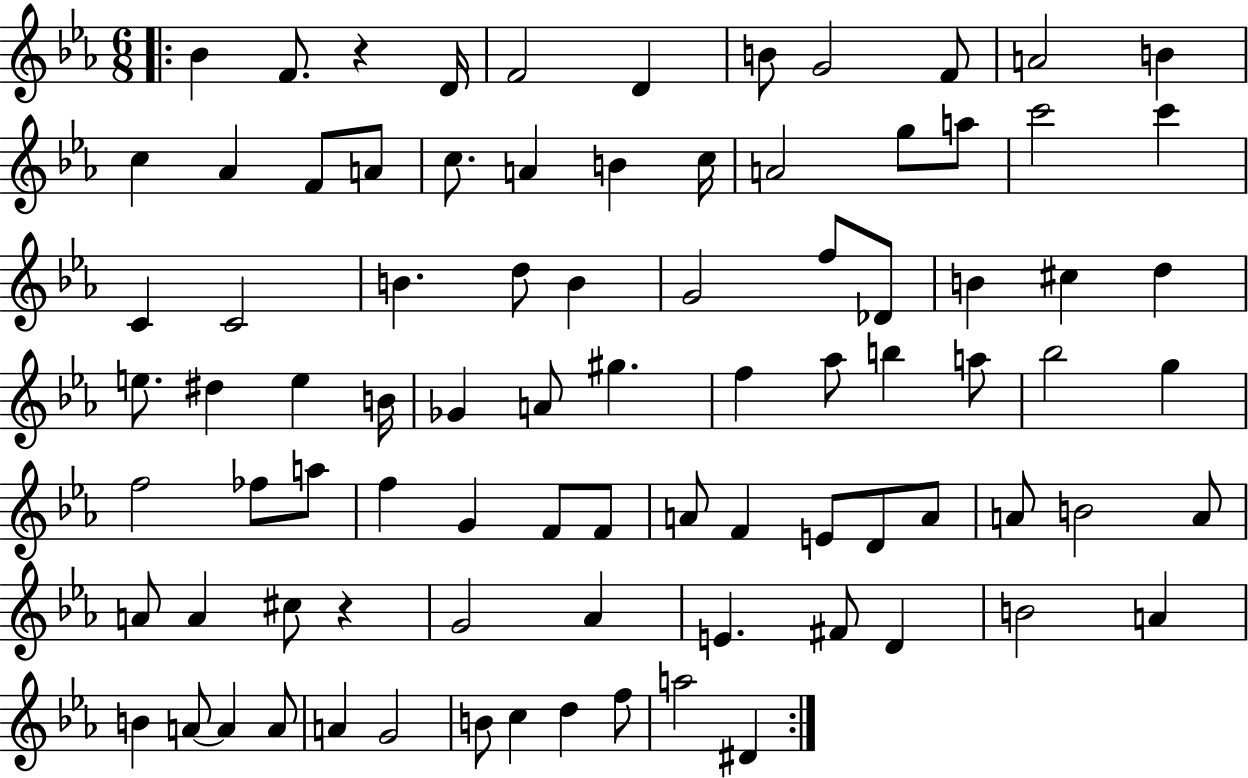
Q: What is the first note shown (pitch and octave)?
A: Bb4